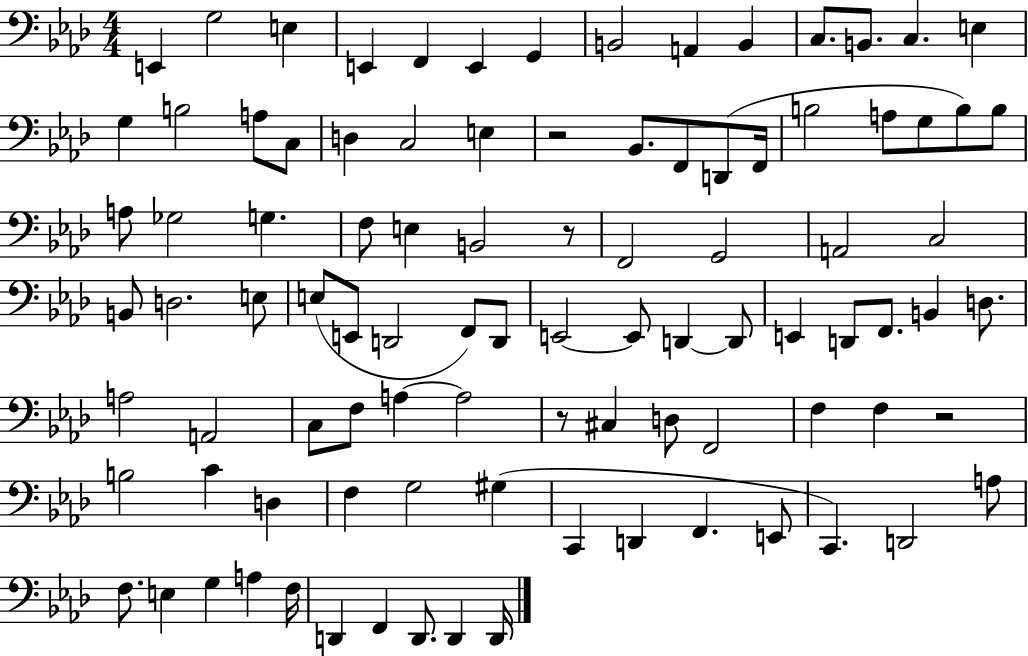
{
  \clef bass
  \numericTimeSignature
  \time 4/4
  \key aes \major
  e,4 g2 e4 | e,4 f,4 e,4 g,4 | b,2 a,4 b,4 | c8. b,8. c4. e4 | \break g4 b2 a8 c8 | d4 c2 e4 | r2 bes,8. f,8 d,8( f,16 | b2 a8 g8 b8) b8 | \break a8 ges2 g4. | f8 e4 b,2 r8 | f,2 g,2 | a,2 c2 | \break b,8 d2. e8 | e8( e,8 d,2 f,8) d,8 | e,2~ e,8 d,4~ d,8 | e,4 d,8 f,8. b,4 d8. | \break a2 a,2 | c8 f8 a4~ a2 | r8 cis4 d8 f,2 | f4 f4 r2 | \break b2 c'4 d4 | f4 g2 gis4( | c,4 d,4 f,4. e,8 | c,4.) d,2 a8 | \break f8. e4 g4 a4 f16 | d,4 f,4 d,8. d,4 d,16 | \bar "|."
}